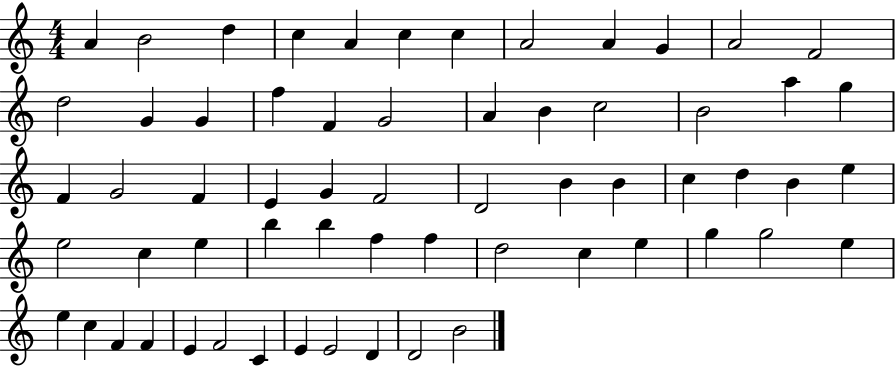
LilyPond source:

{
  \clef treble
  \numericTimeSignature
  \time 4/4
  \key c \major
  a'4 b'2 d''4 | c''4 a'4 c''4 c''4 | a'2 a'4 g'4 | a'2 f'2 | \break d''2 g'4 g'4 | f''4 f'4 g'2 | a'4 b'4 c''2 | b'2 a''4 g''4 | \break f'4 g'2 f'4 | e'4 g'4 f'2 | d'2 b'4 b'4 | c''4 d''4 b'4 e''4 | \break e''2 c''4 e''4 | b''4 b''4 f''4 f''4 | d''2 c''4 e''4 | g''4 g''2 e''4 | \break e''4 c''4 f'4 f'4 | e'4 f'2 c'4 | e'4 e'2 d'4 | d'2 b'2 | \break \bar "|."
}